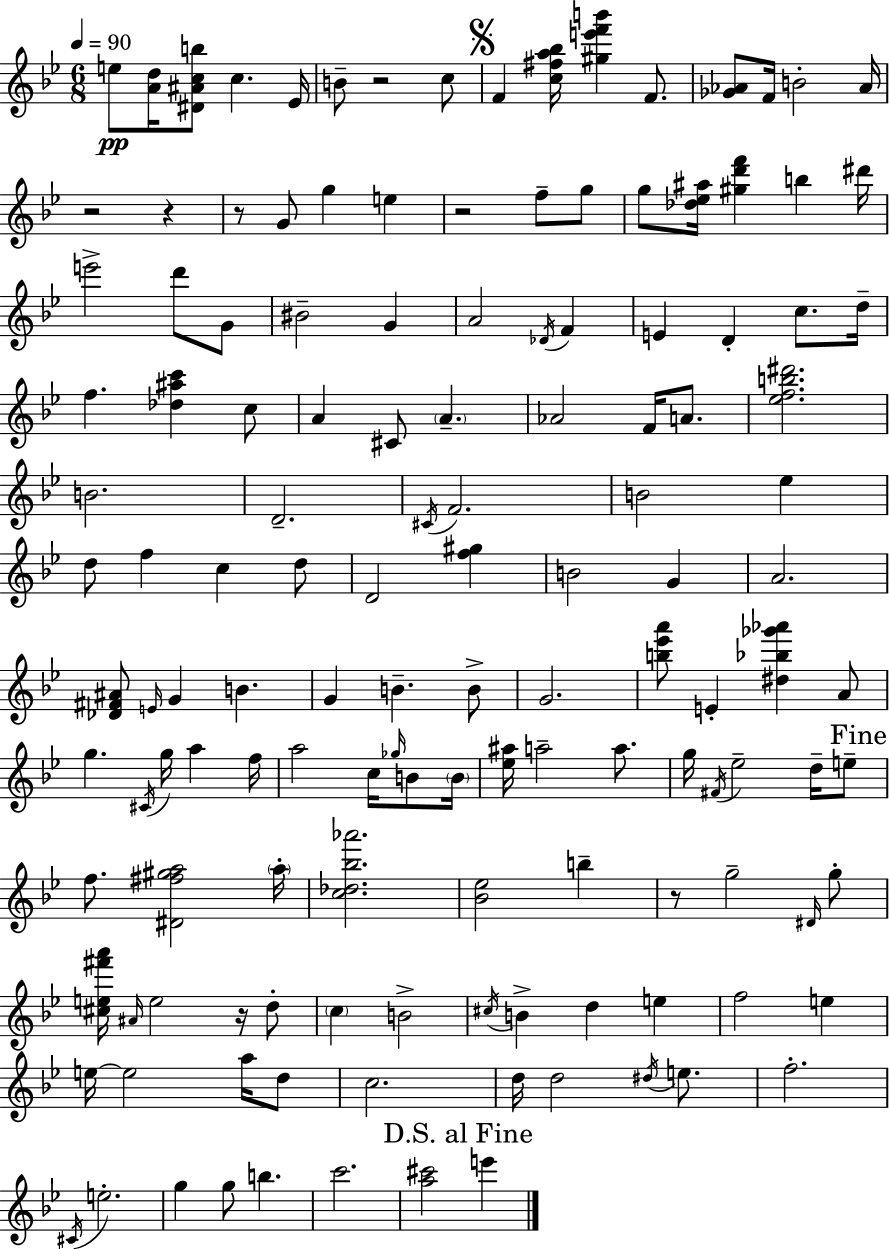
E5/e [A4,D5]/s [D#4,A#4,C5,B5]/e C5/q. Eb4/s B4/e R/h C5/e F4/q [C5,F#5,A5,Bb5]/s [G#5,E6,F6,B6]/q F4/e. [Gb4,Ab4]/e F4/s B4/h Ab4/s R/h R/q R/e G4/e G5/q E5/q R/h F5/e G5/e G5/e [Db5,Eb5,A#5]/s [G#5,D6,F6]/q B5/q D#6/s E6/h D6/e G4/e B#4/h G4/q A4/h {Db4/s} F4/q E4/q D4/q C5/e. D5/s F5/q. [Db5,A#5,C6]/q C5/e A4/q C#4/e A4/q. Ab4/h F4/s A4/e. [Eb5,F5,B5,D#6]/h. B4/h. D4/h. {C#4/s} F4/h. B4/h Eb5/q D5/e F5/q C5/q D5/e D4/h [F5,G#5]/q B4/h G4/q A4/h. [Db4,F#4,A#4]/e {E4/s} G4/q B4/q. G4/q B4/q. B4/e G4/h. [B5,Eb6,A6]/e E4/q [D#5,Bb5,Gb6,Ab6]/q A4/e G5/q. {C#4/s} G5/s A5/q F5/s A5/h C5/s {Gb5/s} B4/e B4/s [Eb5,A#5]/s A5/h A5/e. G5/s {F#4/s} Eb5/h D5/s E5/e F5/e. [D#4,F#5,G#5,A5]/h A5/s [C5,Db5,Bb5,Ab6]/h. [Bb4,Eb5]/h B5/q R/e G5/h {D#4/s} G5/e [C#5,E5,F#6,A6]/s {A#4/s} E5/h R/s D5/e C5/q B4/h {C#5/s} B4/q D5/q E5/q F5/h E5/q E5/s E5/h A5/s D5/e C5/h. D5/s D5/h {D#5/s} E5/e. F5/h. {C#4/s} E5/h. G5/q G5/e B5/q. C6/h. [A5,C#6]/h E6/q